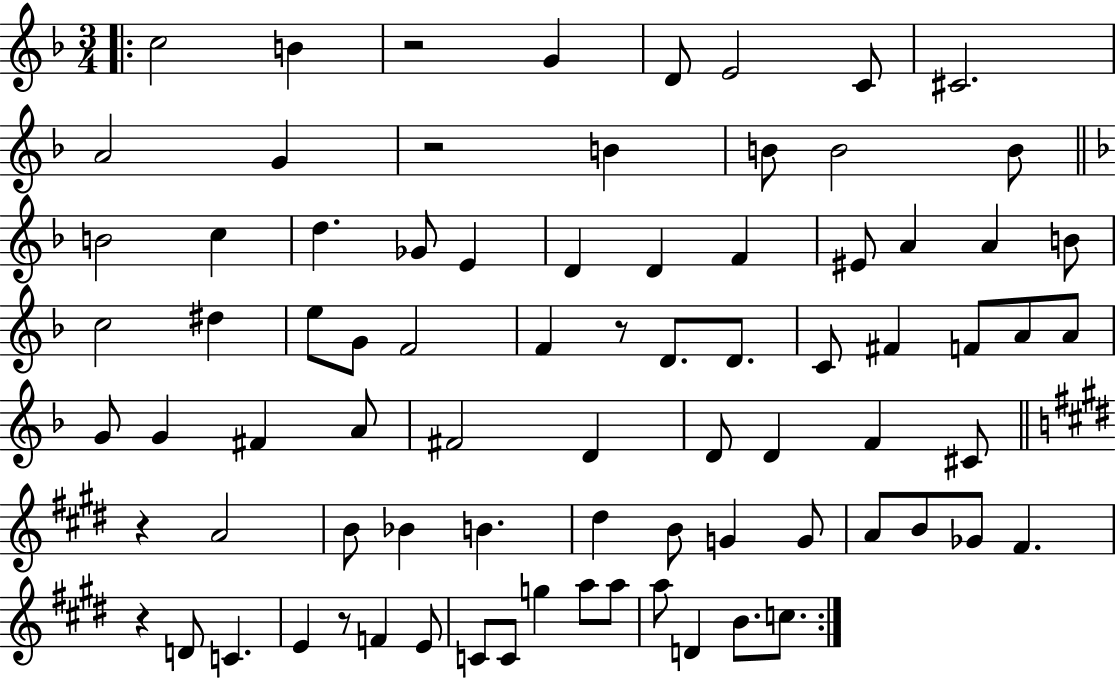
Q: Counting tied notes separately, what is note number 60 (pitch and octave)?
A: F#4